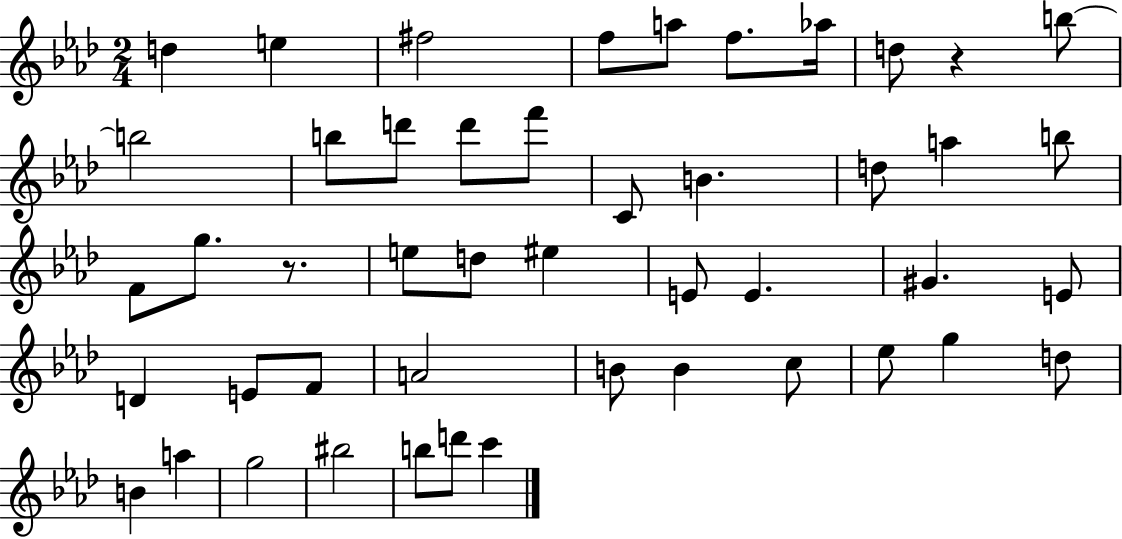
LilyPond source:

{
  \clef treble
  \numericTimeSignature
  \time 2/4
  \key aes \major
  d''4 e''4 | fis''2 | f''8 a''8 f''8. aes''16 | d''8 r4 b''8~ | \break b''2 | b''8 d'''8 d'''8 f'''8 | c'8 b'4. | d''8 a''4 b''8 | \break f'8 g''8. r8. | e''8 d''8 eis''4 | e'8 e'4. | gis'4. e'8 | \break d'4 e'8 f'8 | a'2 | b'8 b'4 c''8 | ees''8 g''4 d''8 | \break b'4 a''4 | g''2 | bis''2 | b''8 d'''8 c'''4 | \break \bar "|."
}